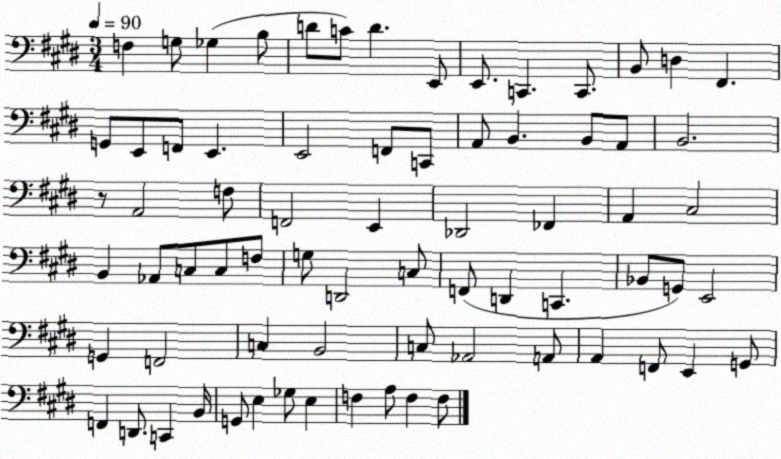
X:1
T:
M:3/4
L:1/8
Q:1/4=90
K:E clef=bass
=F,2 =G, (_G,2 B, | =D =C) =D3 E,, | E,,3/2 =C,,3 =C,,3/2 | B,, =D,2 F,,3 |
=G,, E,, =F,, E,,3 | E,,4 =F,, =C,, | A,, B,,3 B,, A,, | B,,6 |
z A,,4 =F, | =F,,4 E,,2 | _D,,4 _F,,2 | A,,2 C,4 |
B,,2 _A,, =C, =C, =F, | =G, =D,,4 =C, | (=F,, =D,,2 =C,,3 | _B,, =G,,) E,,4 |
=G,,2 =F,,4 | =C,2 B,,4 | =C, _A,,4 =A,, | A,,2 =F,, E,,2 =G,, |
=F,,2 =D,,3/2 =C,,2 B,,/2 | =G,, E,2 _G, E,2 | =F,2 A, =F,2 =F, |]